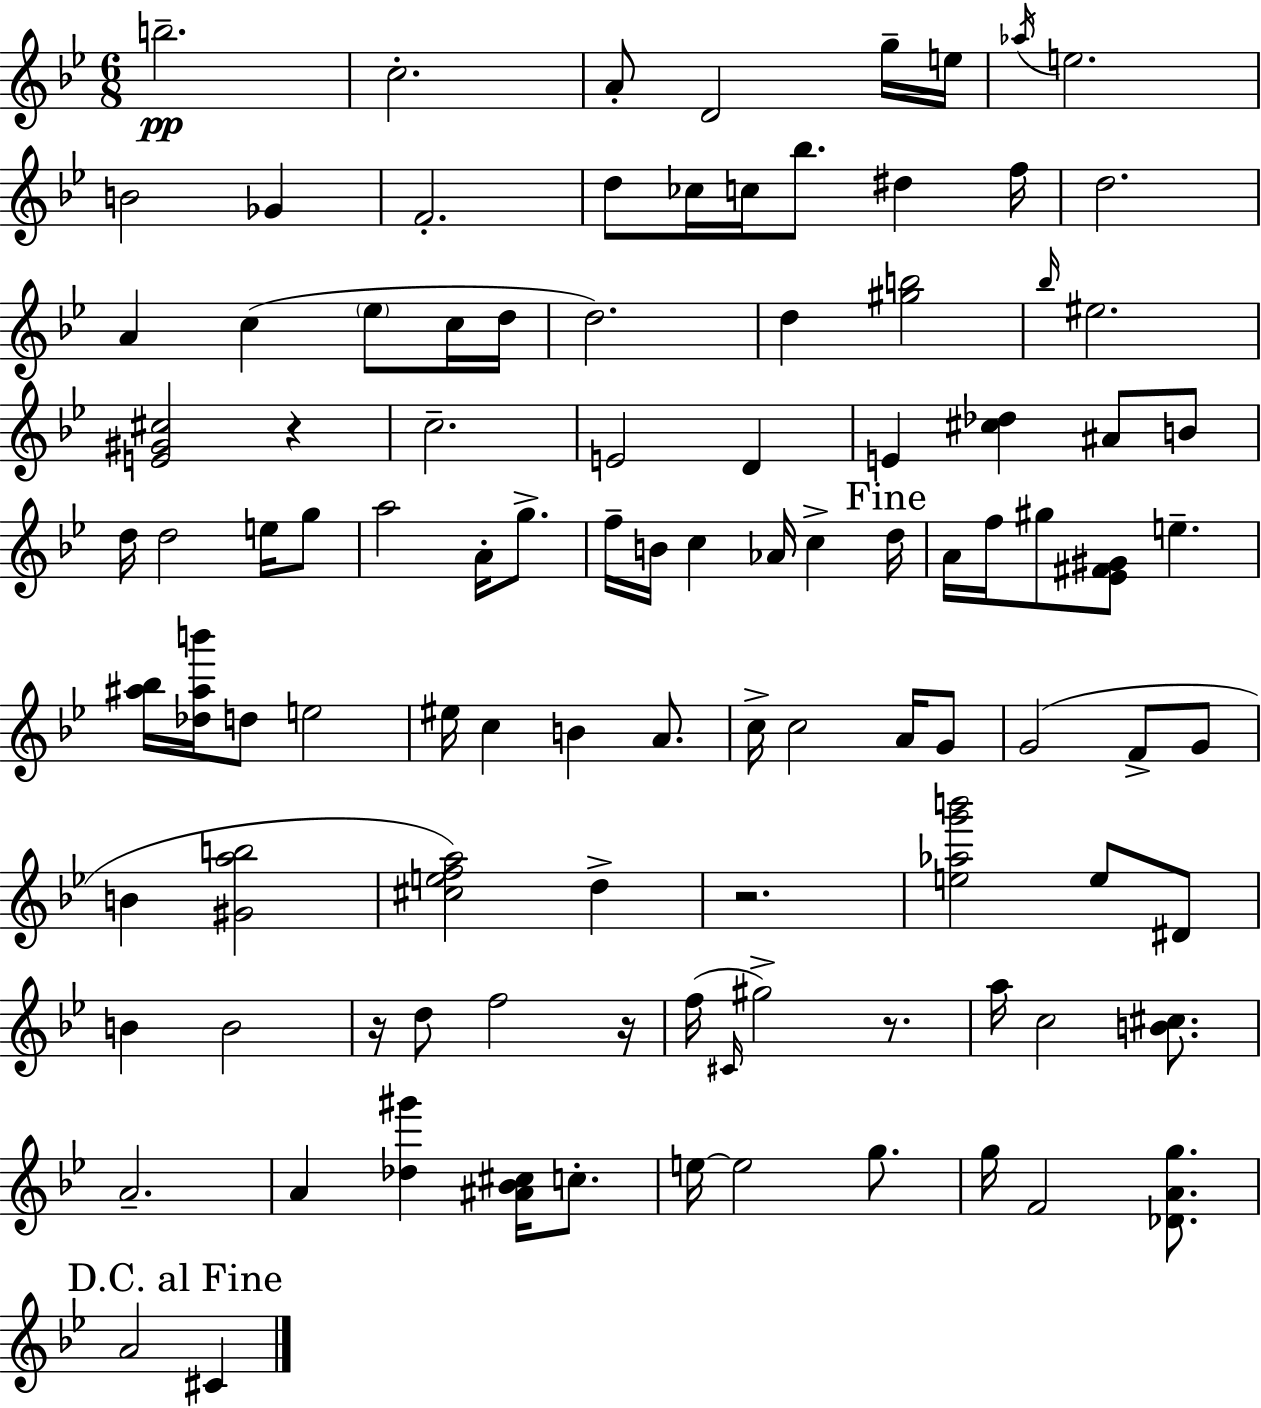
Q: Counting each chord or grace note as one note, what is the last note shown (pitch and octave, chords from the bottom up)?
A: C#4